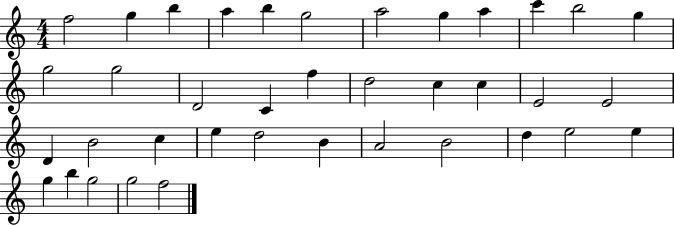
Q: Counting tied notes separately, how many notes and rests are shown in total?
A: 38